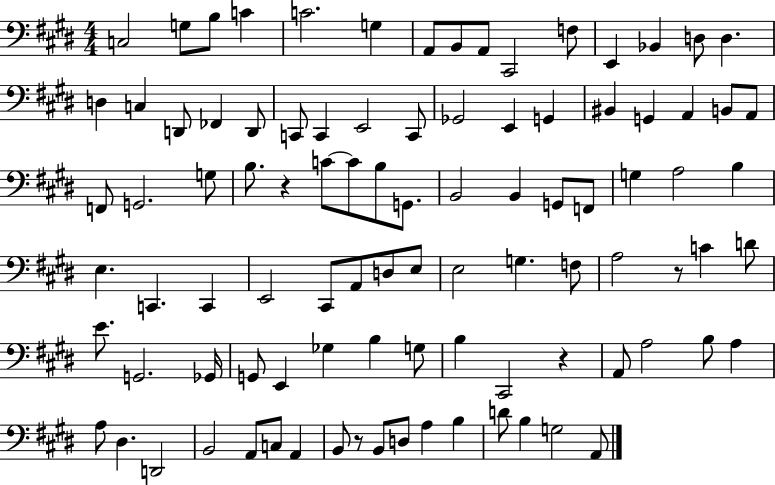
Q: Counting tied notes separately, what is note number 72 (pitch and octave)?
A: A2